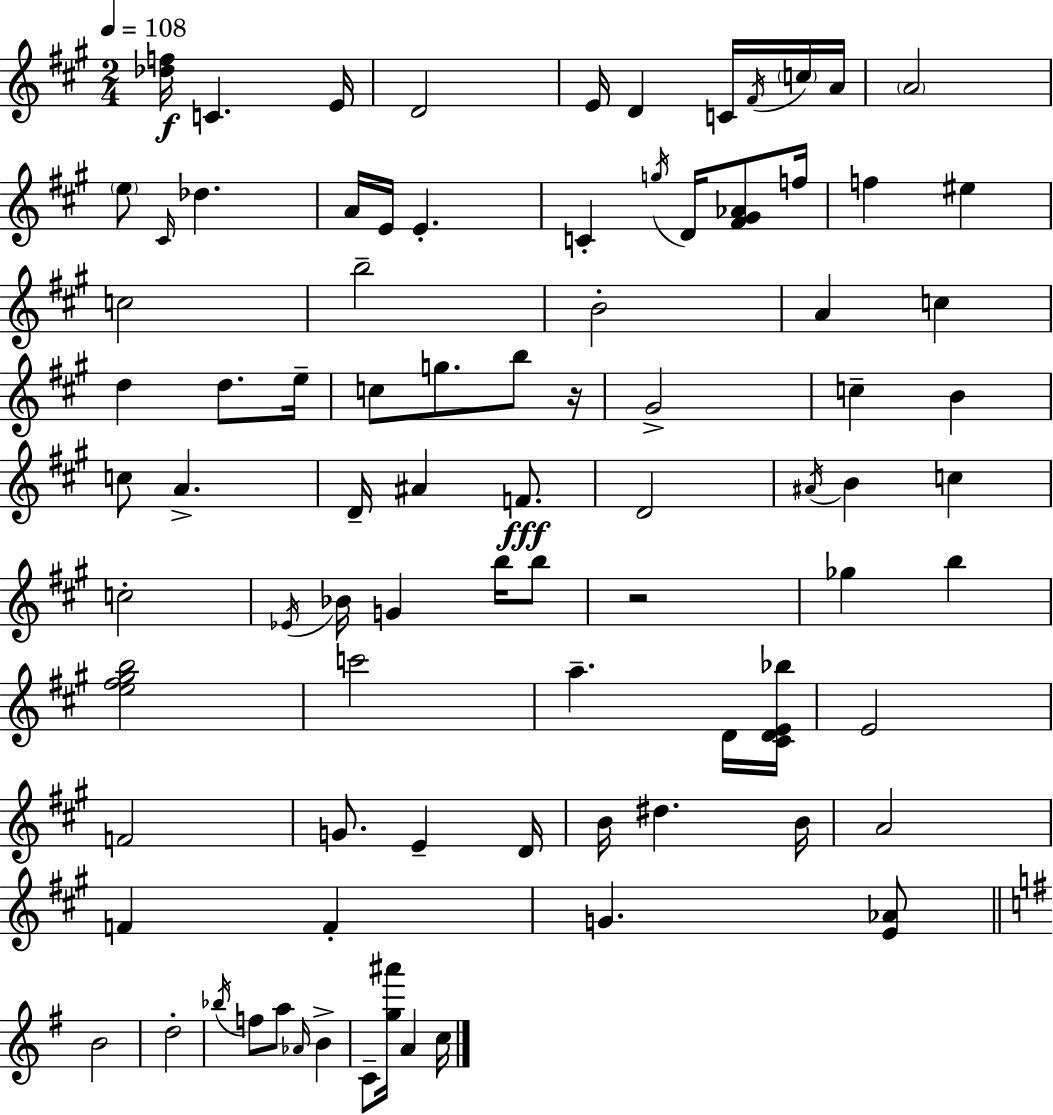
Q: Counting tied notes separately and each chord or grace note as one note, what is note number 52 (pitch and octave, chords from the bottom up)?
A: B5